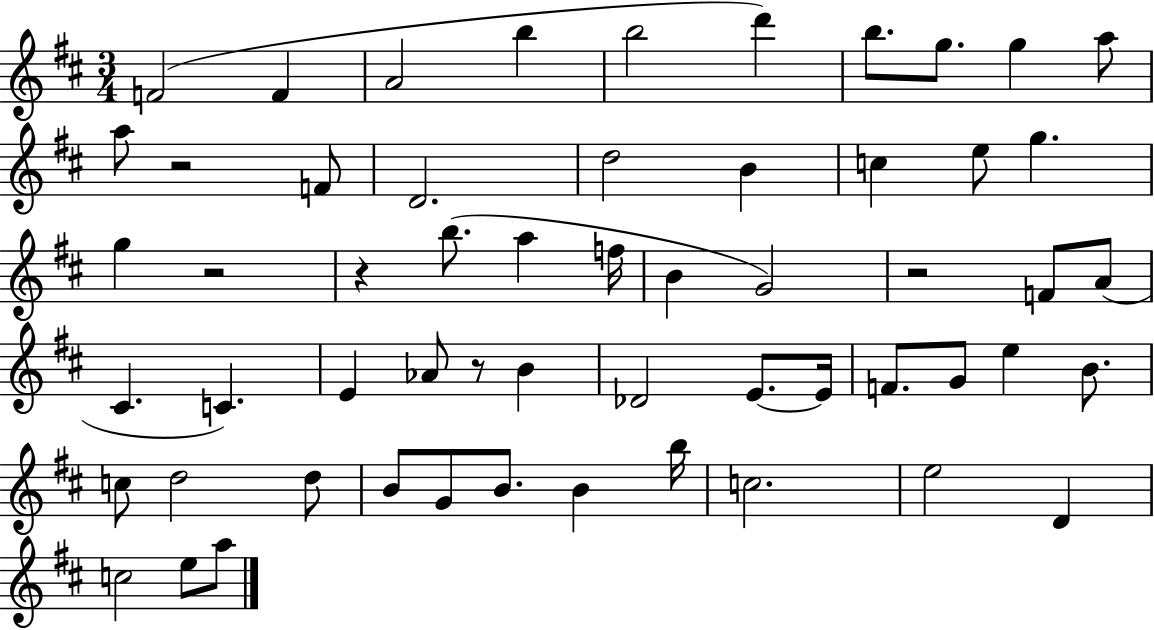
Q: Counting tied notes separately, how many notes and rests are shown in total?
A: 57